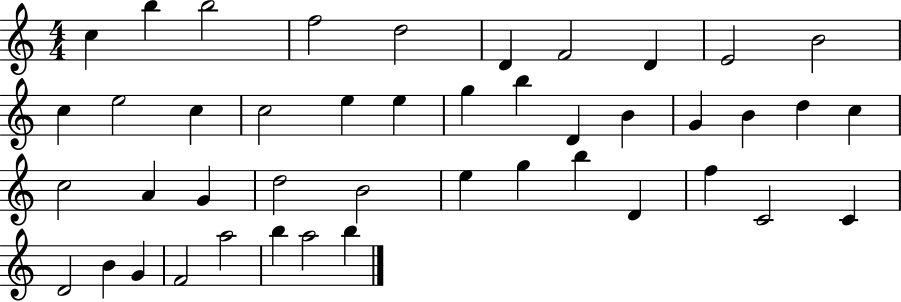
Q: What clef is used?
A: treble